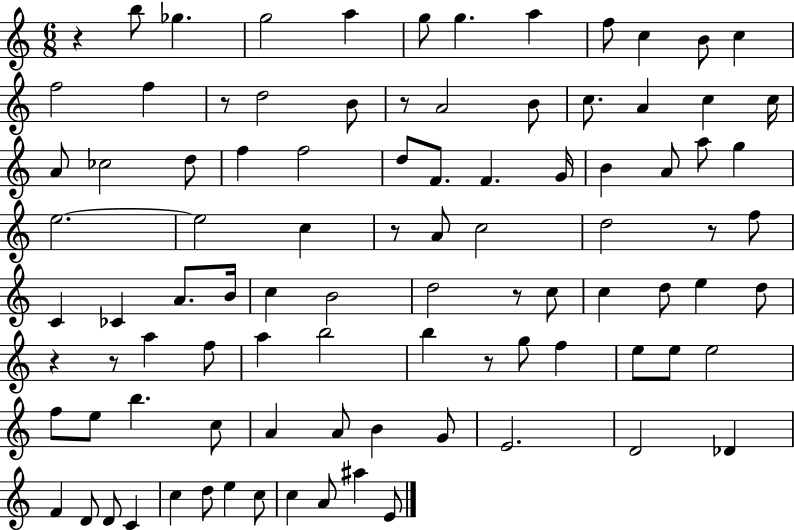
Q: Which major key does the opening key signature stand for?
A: C major